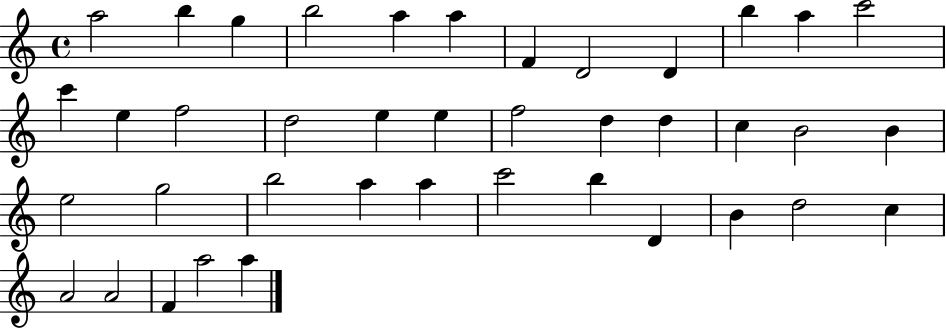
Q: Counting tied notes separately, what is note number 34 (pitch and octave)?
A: D5